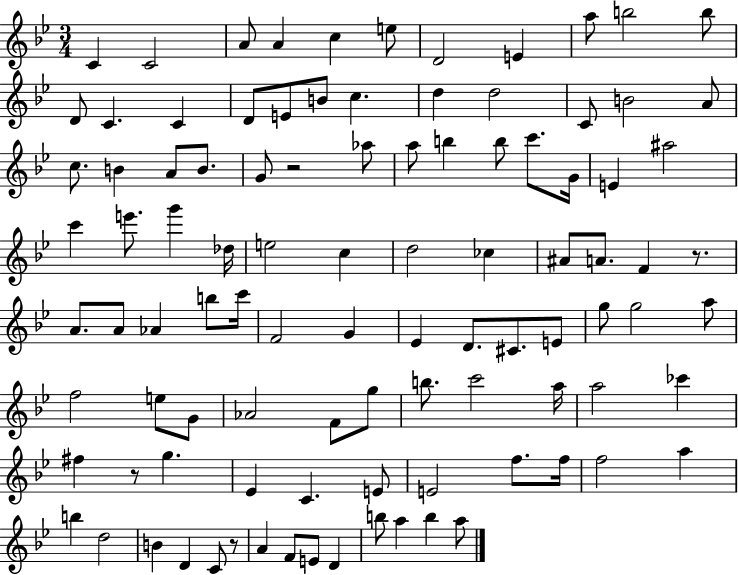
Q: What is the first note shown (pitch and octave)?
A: C4